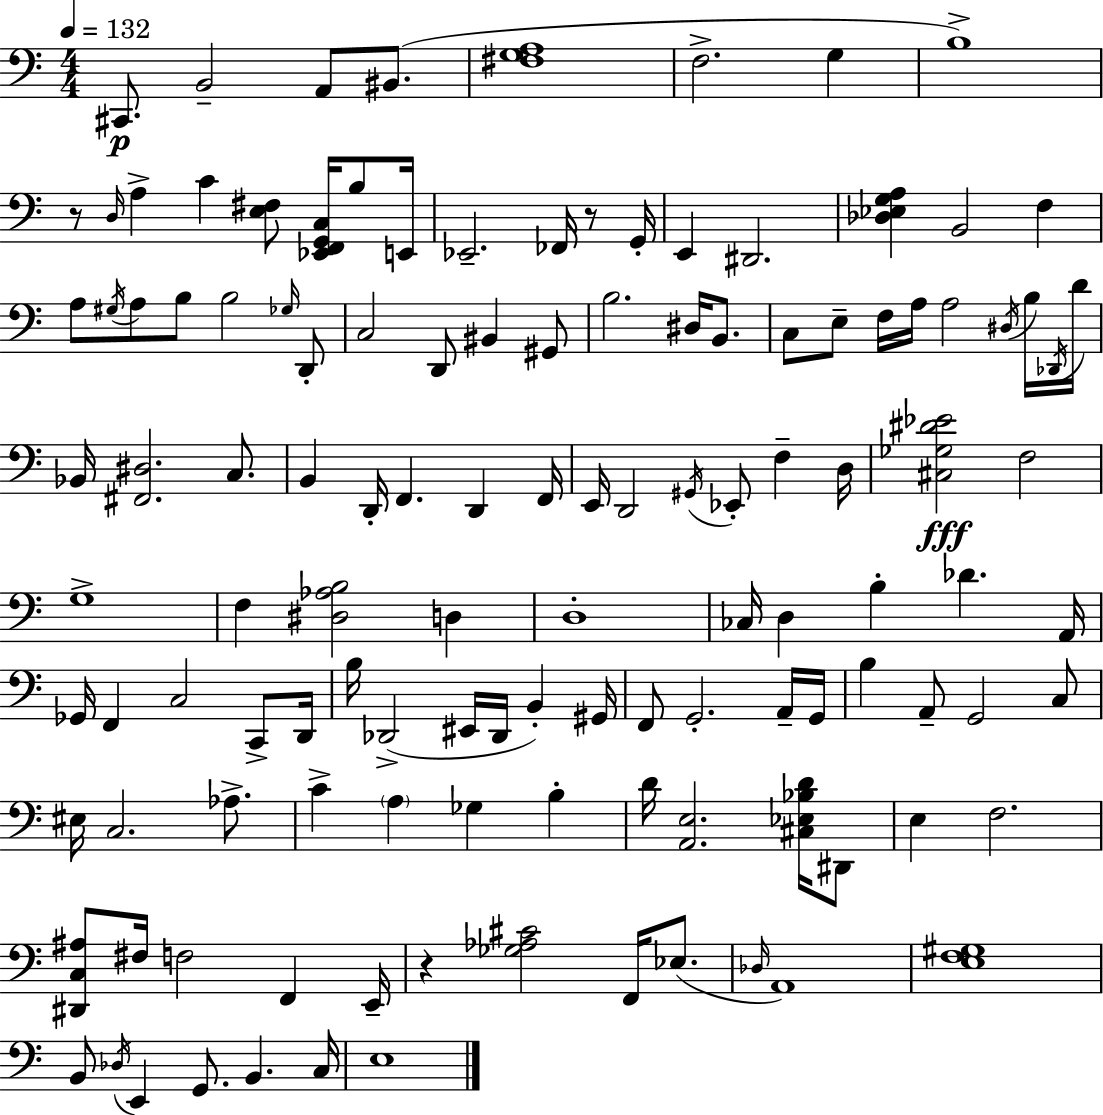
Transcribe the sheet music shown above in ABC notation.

X:1
T:
M:4/4
L:1/8
Q:1/4=132
K:C clef=bass
!p!^C,,3/2 !tenuto!B,,4 A,, (^B,,3/2 | [^F,G,A,]8 | !accent!F,6 G,2 | !accent!B,8) |
z {D,/2} !accent!A,2 C2 [E,^F,] [_E,,=F,,G,,C,]/2 B, =E,,/2 | !tenuto!_E,,6 _F,,/2 z .G,,/2 | E,,2 ^D,,6 | [_D,_E,G,A,]2 B,,4 F,2 |
A, {/^G,/2} A, B, B,4 {_G,/2} .D,, | C,4 D,, ^B,,2 ^G,, | B,6 ^D,/2 B,,3/2 | C, !tenuto!E, F,/2 A,/2 A,4 {/^D,/2} B,/2 {/_D,,/2} =D/2 |
_B,,/2 [^F,,^D,]6 C,3/2 | B,,2 .D,,/2 F,,3 D,,2 F,,/2 | E,,/2 D,,4 {/^G,,/2} ._E,, !tenuto!F,2 D,/2 | !fff![^C,_G,^D_E]4 F,4 |
!accent!G,8 | F,2 [^D,_A,B,]4 =D,2 | .D,8 | _C,/2 D,2 .B,2 _D3 A,,/2 |
_G,,/2 F,,2 C,4 !accent!C,, D,,/2 | B,/2 (!accent!_D,,4 ^E,,/2 _D,,/2 .B,,2) ^G,,/2 | F,, .G,,6 !tenuto!A,,/2 G,,/2 | B,2 !tenuto!A,, G,,4 C, |
^E,/2 C,6 !accent!_A,3/2 | !accent!C2 A,2 _G,2 .B,2 | D/2 [A,,E,]6 [^C,_E,_B,D]/2 ^D,, | E,2 F,6 |
[^D,,C,^A,] ^F,/2 =F,4 =F,,2 !tenuto!E,,/2 | z2 [_G,_A,^C]4 F,,/2 (_E,3/2 | {_D,/2} A,,8) | [E,F,^G,]8 |
B,, {/_D,/2} E,,2 G,,3/2 B,,3 C,/2 | E,8 |]